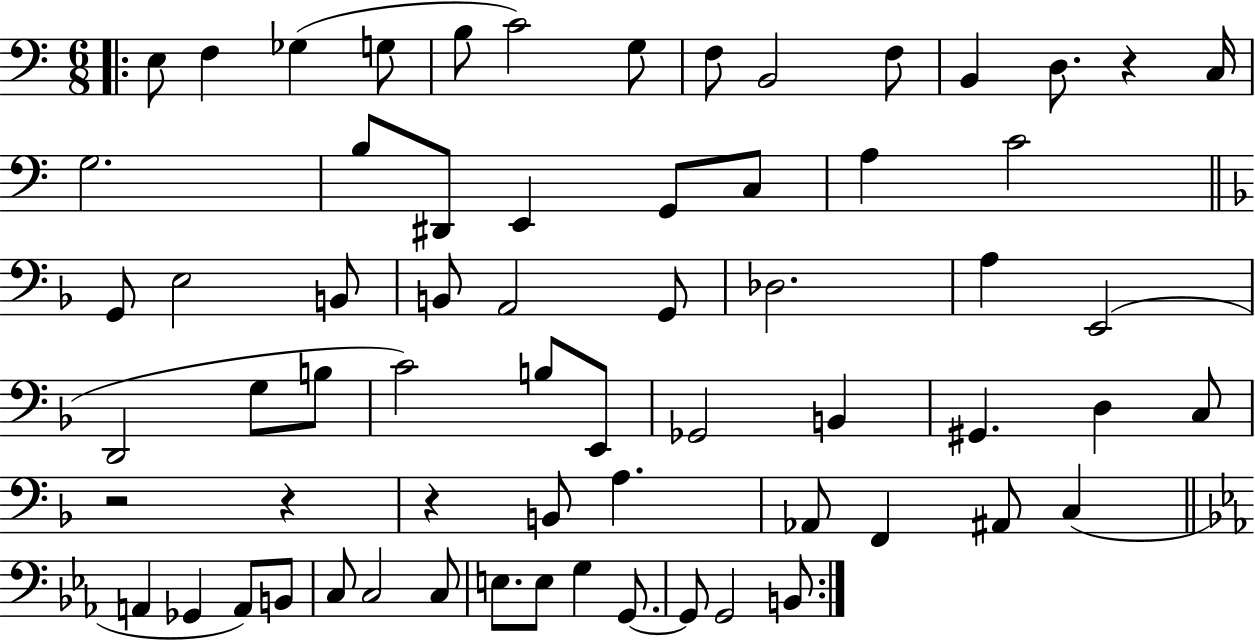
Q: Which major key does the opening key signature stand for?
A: C major